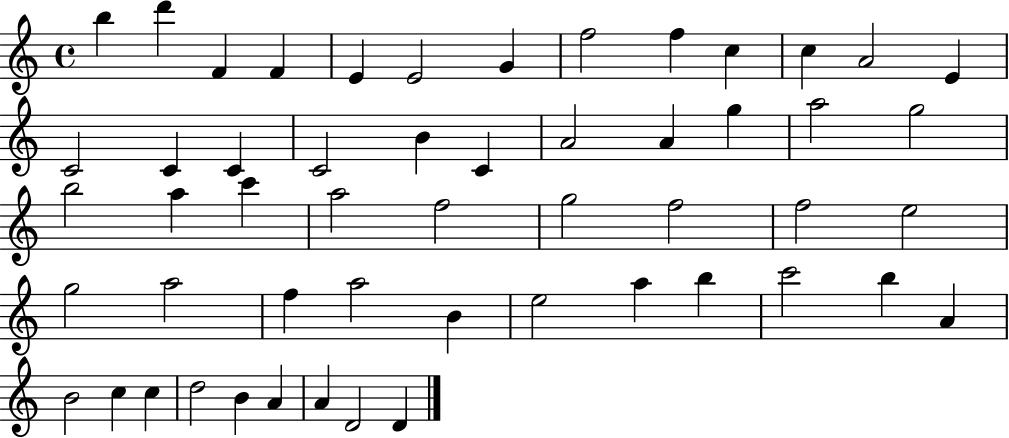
B5/q D6/q F4/q F4/q E4/q E4/h G4/q F5/h F5/q C5/q C5/q A4/h E4/q C4/h C4/q C4/q C4/h B4/q C4/q A4/h A4/q G5/q A5/h G5/h B5/h A5/q C6/q A5/h F5/h G5/h F5/h F5/h E5/h G5/h A5/h F5/q A5/h B4/q E5/h A5/q B5/q C6/h B5/q A4/q B4/h C5/q C5/q D5/h B4/q A4/q A4/q D4/h D4/q